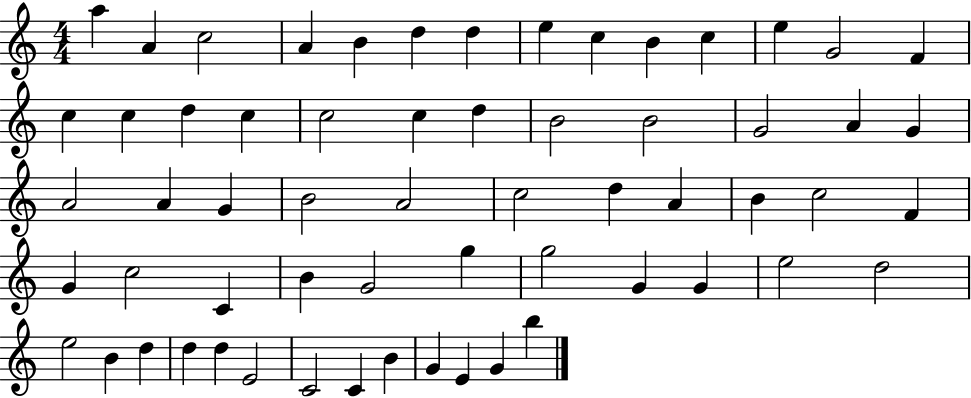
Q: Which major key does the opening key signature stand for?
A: C major